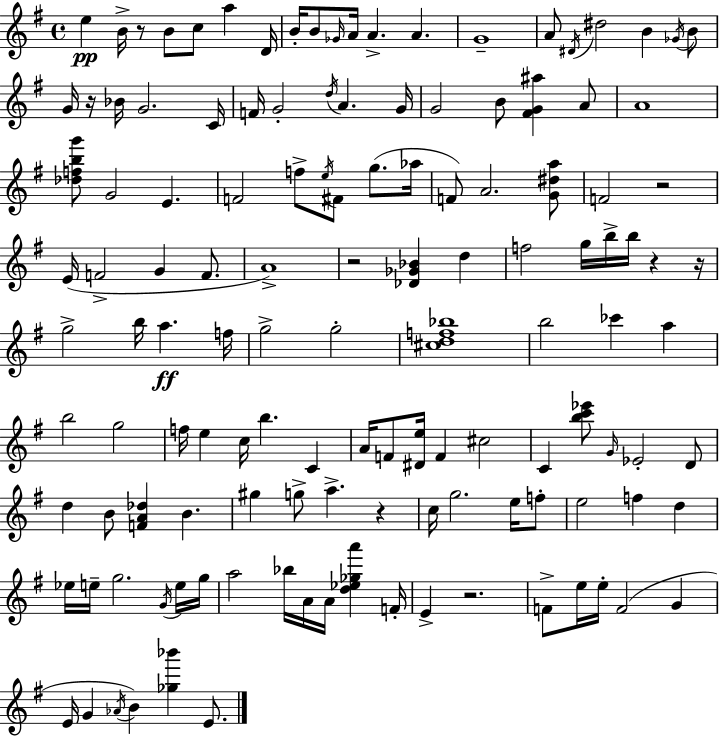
X:1
T:
M:C
L:1/8
K:Em
!pp!e2 !accent!B/2 z B c a2 D/2 | .B/2 B {_G/2} A/2 !accent!A3 A3 | !tenuto!G8 | A {/^D/2} ^d4 B2 {/_G/2} B |
G/2 z/2 _B/2 G6 C/2 | =F/2 .G4 {/d/2} A3 G/2 | G4 B [FG^a]2 =A | A8 |
[_d=fbg'] G4 E3 | =F4 !accent!=f {/e/2} ^F (g3/2 _a/2 | =F) A6 [G^da] | =F4 z4 |
(E/2 !accent!=F4 G2 =F3/2 | !accent!A8) | z4 [_D_G_B]2 =d2 | =f4 g/2 !accent!b/2 b/2 z2 z/2 |
!accent!g4 b/2 !ff!a3 =f/2 | !accent!g4 .g4 | [^cd=f_b]8 | b4 _c'2 a2 |
b4 g4 | =f/2 e2 c/2 b3 C2 | A/2 =F [^De]/2 =F2 ^c4 | C2 [bc'_e'] {G/2} ._E4 D |
d2 B [=FA_d]2 B3 | ^g2 !accent!=g !accent!a3 z2 | c/2 g6 e/2 .=f | e4 =f2 d2 |
_e/2 !tenuto!=e/2 g6 {/G/2} =e/2 g/2 | a4 _b/2 A/2 A/2 [d_e_ga']2 .=F/2 | !accent!E2 z6 | !accent!=F e/2 .e/2 (=F4 G2 |
E/2 G2 {/_A/2} B2) [_g_b']2 E3/2 |]